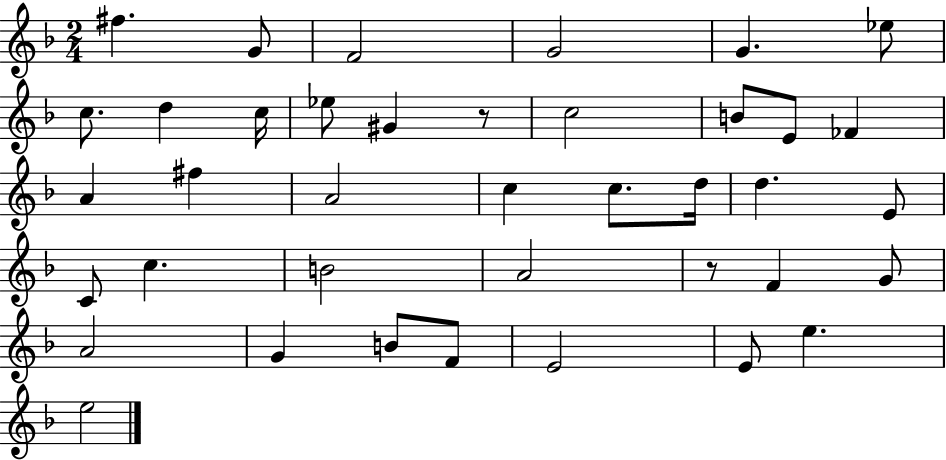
X:1
T:
M:2/4
L:1/8
K:F
^f3 G | F4 | G4 | G3 _e |
c3/2 d2 c/2 | _e ^G2 z | c4 | =B E _F2 |
A2 ^f2 | A4 | c2 c3/2 d/2 | d3 E |
C c3 | =B4 | A4 | z F2 G |
A4 | G2 =B F | E4 | E e3 |
e4 |]